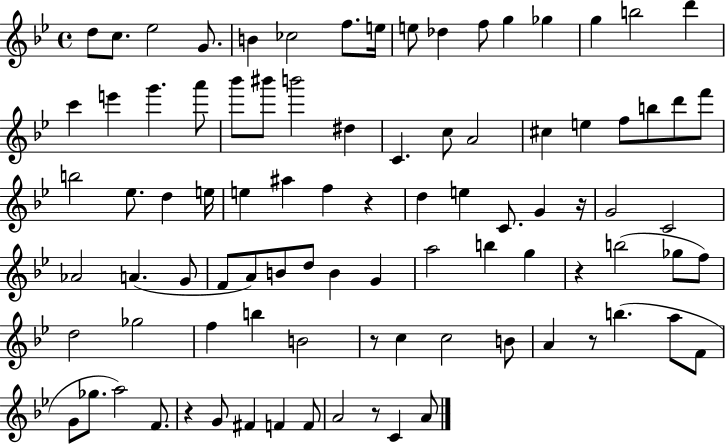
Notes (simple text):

D5/e C5/e. Eb5/h G4/e. B4/q Cb5/h F5/e. E5/s E5/e Db5/q F5/e G5/q Gb5/q G5/q B5/h D6/q C6/q E6/q G6/q. A6/e Bb6/e B#6/e B6/h D#5/q C4/q. C5/e A4/h C#5/q E5/q F5/e B5/e D6/e F6/e B5/h Eb5/e. D5/q E5/s E5/q A#5/q F5/q R/q D5/q E5/q C4/e. G4/q R/s G4/h C4/h Ab4/h A4/q. G4/e F4/e A4/e B4/e D5/e B4/q G4/q A5/h B5/q G5/q R/q B5/h Gb5/e F5/e D5/h Gb5/h F5/q B5/q B4/h R/e C5/q C5/h B4/e A4/q R/e B5/q. A5/e F4/e G4/e Gb5/e. A5/h F4/e. R/q G4/e F#4/q F4/q F4/e A4/h R/e C4/q A4/e